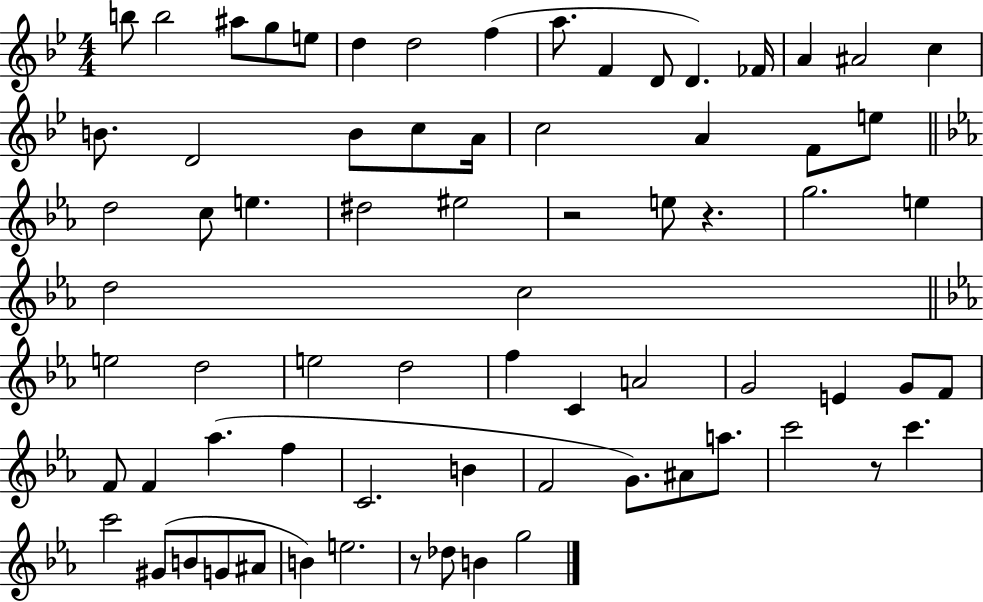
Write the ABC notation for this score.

X:1
T:
M:4/4
L:1/8
K:Bb
=b =b4 ^a g =e | d2 d4 (f2 | a3/2 F2 D D3) _F/2 | A2 ^A4 c2 |
=B3/2 D4 =B c A/2 | c4 A2 F =e ||
K:Eb
d4 c =e3 | ^d4 ^e4 | z4 =e z3 | g6 =e2 |
d4 c4 ||
K:Eb
=e4 d4 | =e4 d4 | f2 C2 =A4 | G4 =E2 G F |
F F2 (a3 f2 | C6 =B2 | F4 G3/2) ^A =a3/2 | c'4 z c'3 |
c'4 (^G =B =G ^A | =B2) =e6 | z _d =B2 g4 |]